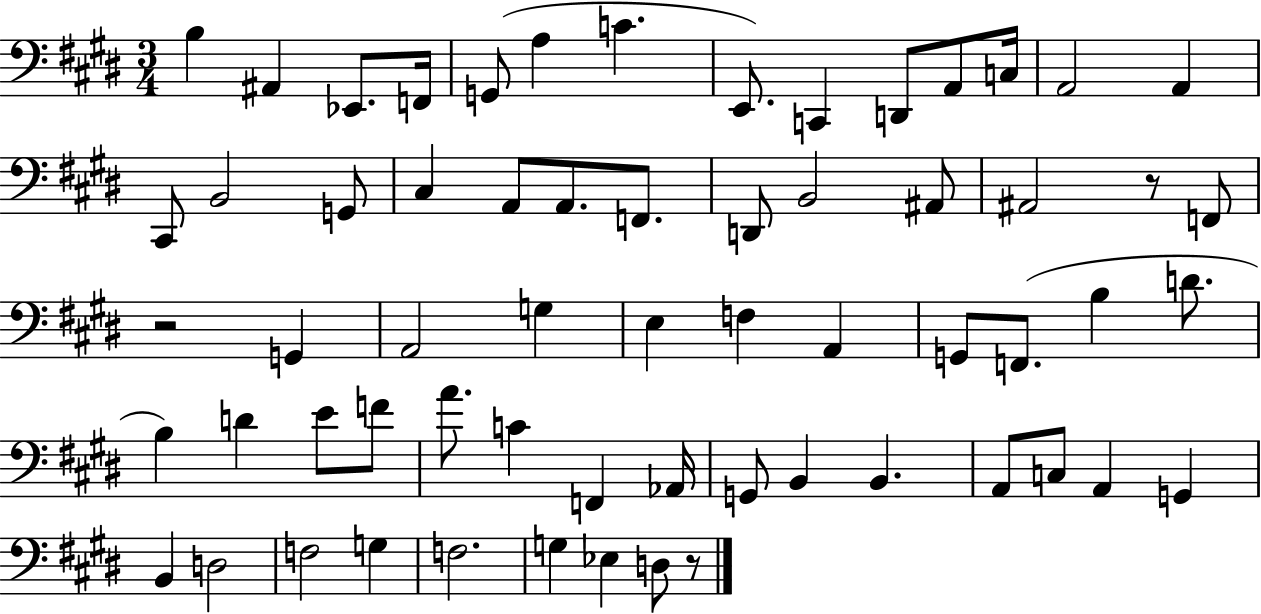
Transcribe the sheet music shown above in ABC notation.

X:1
T:
M:3/4
L:1/8
K:E clef=bass
B,2 ^A,,2 _E,,3/2 =F,,/2 | (=G,, A,2 =C3 | E,,3/2) =C,,2 =D,, A,, =C,/2 | A,,4 A,,2 |
C,, B,,4 =G,, | C,2 A,, A,,3/2 =F,,3/2 | =D,, B,,4 ^A,, | ^A,,4 z =F,, |
z4 =G,,2 | A,,4 =G,2 | E,2 =F,2 A,,2 | =G,, (=F,,3/2 B,2 =D3/2 |
B,2) =D2 E =F | A3/2 =C2 =F,,2 _A,,/2 | =G,, B,,2 B,,3 | A,, =C, A,,2 =G,,2 |
B,,2 =D,4 | =F,4 =G,2 | =F,6 | =G,2 _E,2 =D, z |]